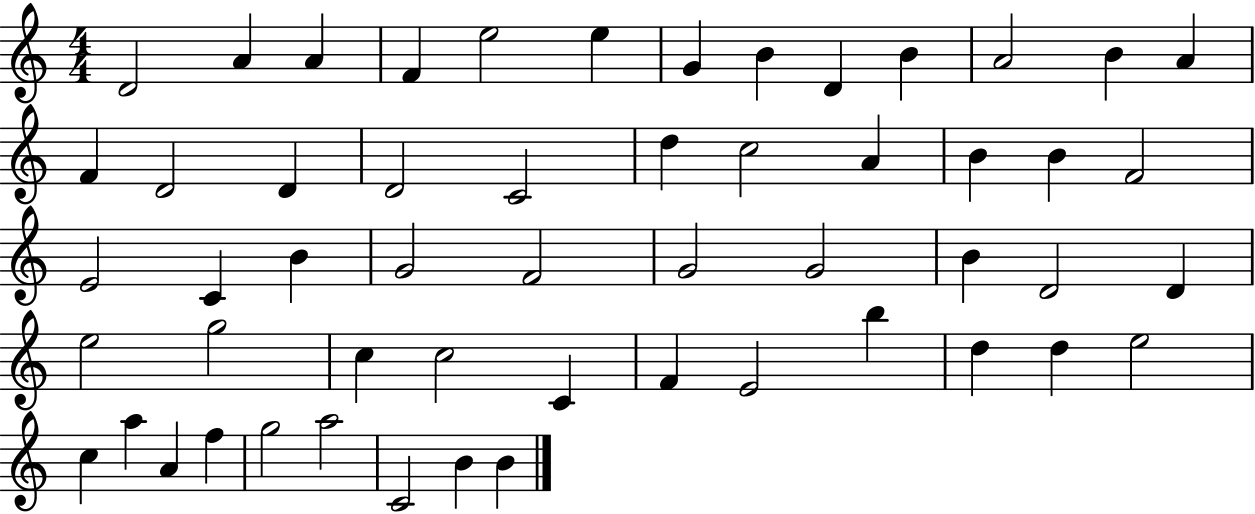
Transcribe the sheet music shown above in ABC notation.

X:1
T:
M:4/4
L:1/8
K:C
D4 A2 A2 | F2 e4 e2 | G2 B2 D2 B2 | A4 B2 A2 |
F2 D4 D2 | D4 C4 | d2 c4 A2 | B2 B2 F4 |
E4 C2 B2 | G4 F4 | G4 G4 | B2 D4 D2 |
e4 g4 | c2 c4 C2 | F2 E4 b2 | d2 d2 e4 |
c2 a2 A2 f2 | g4 a4 | C4 B2 B2 |]